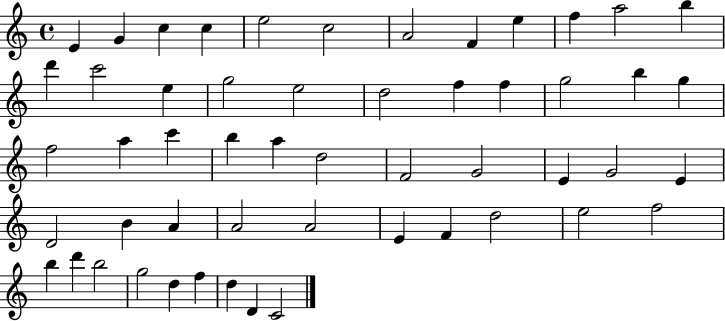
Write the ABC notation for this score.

X:1
T:
M:C
L:1/8
K:C
E2 G2 c2 c2 | e4 c4 | A4 F2 e2 | f2 a4 b2 |
d'2 c'4 e2 | g4 e4 | d4 f2 f2 | g4 b2 g2 |
f4 a2 c'2 | b2 a2 d4 | F4 G4 | E2 G4 E2 |
D4 B2 A2 | A4 A4 | E2 F2 d4 | e4 f4 |
b2 d'2 b4 | g4 d2 f2 | d2 D2 C4 |]